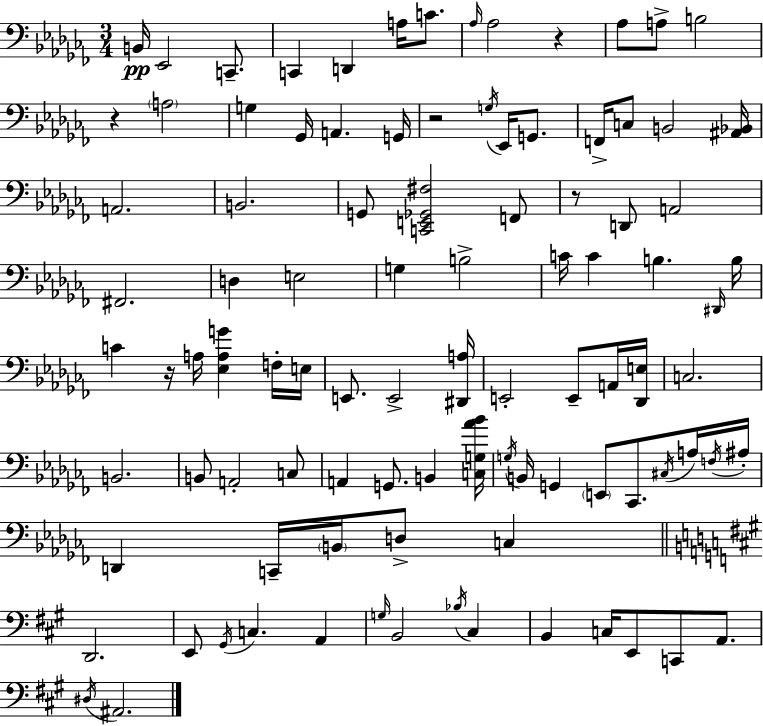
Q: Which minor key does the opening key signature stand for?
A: Ab minor